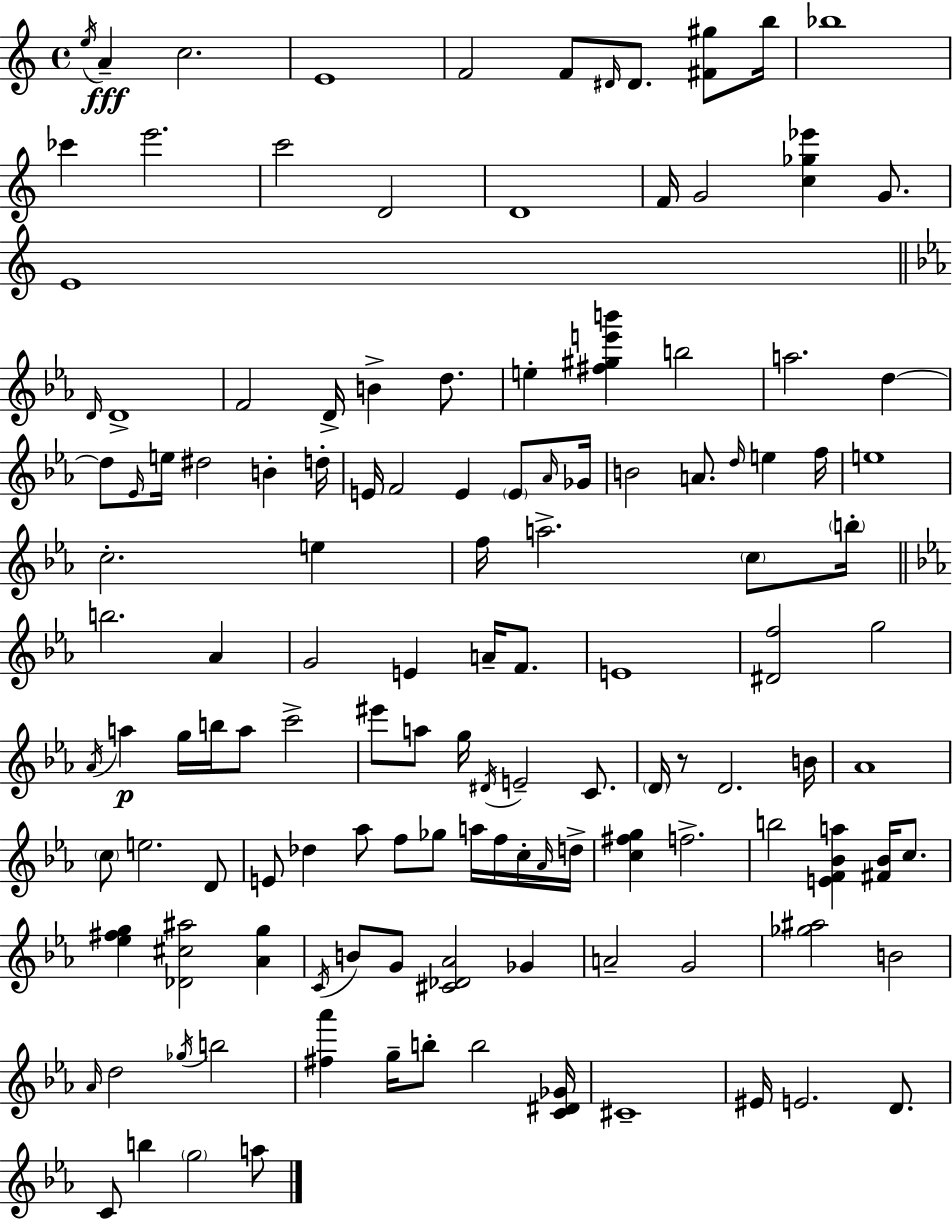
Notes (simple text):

{E5/s} A4/q C5/h. E4/w F4/h F4/e {D#4/s} D#4/e. [F#4,G#5]/e B5/s Bb5/w Cb6/q E6/h. C6/h D4/h D4/w F4/s G4/h [C5,Gb5,Eb6]/q G4/e. E4/w {D4/s} D4/w F4/h D4/s B4/q D5/e. E5/q [F#5,G#5,E6,B6]/q B5/h A5/h. D5/q D5/e {Eb4/s} E5/s D#5/h B4/q D5/s E4/s F4/h E4/q E4/e {Ab4/s} Gb4/s B4/h A4/e. {D5/s} E5/q F5/s E5/w C5/h. E5/q F5/s A5/h. C5/e B5/s B5/h. Ab4/q G4/h E4/q A4/s F4/e. E4/w [D#4,F5]/h G5/h {Ab4/s} A5/q G5/s B5/s A5/e C6/h E#6/e A5/e G5/s {D#4/s} E4/h C4/e. D4/s R/e D4/h. B4/s Ab4/w C5/e E5/h. D4/e E4/e Db5/q Ab5/e F5/e Gb5/e A5/s F5/s C5/s {Ab4/s} D5/s [C5,F#5,G5]/q F5/h. B5/h [E4,F4,Bb4,A5]/q [F#4,Bb4]/s C5/e. [Eb5,F#5,G5]/q [Db4,C#5,A#5]/h [Ab4,G5]/q {C4/s} B4/e G4/e [C#4,Db4,Ab4]/h Gb4/q A4/h G4/h [Gb5,A#5]/h B4/h {Ab4/s} D5/h {Gb5/s} B5/h [F#5,Ab6]/q G5/s B5/e B5/h [C4,D#4,Gb4]/s C#4/w E#4/s E4/h. D4/e. C4/e B5/q G5/h A5/e